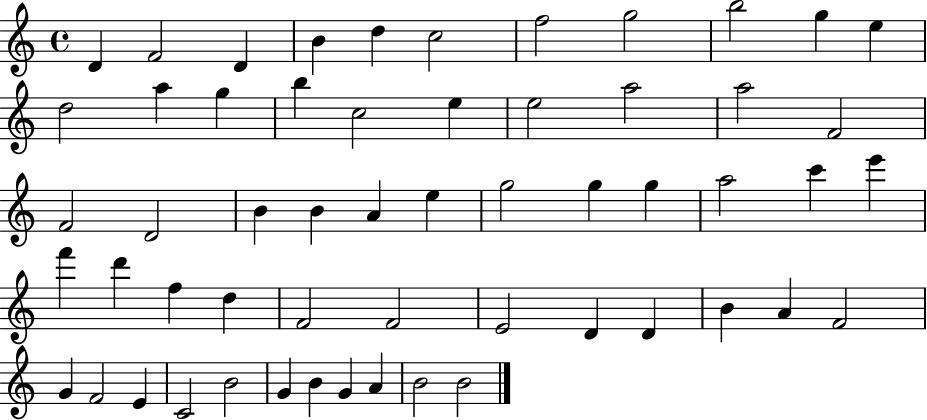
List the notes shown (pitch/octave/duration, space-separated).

D4/q F4/h D4/q B4/q D5/q C5/h F5/h G5/h B5/h G5/q E5/q D5/h A5/q G5/q B5/q C5/h E5/q E5/h A5/h A5/h F4/h F4/h D4/h B4/q B4/q A4/q E5/q G5/h G5/q G5/q A5/h C6/q E6/q F6/q D6/q F5/q D5/q F4/h F4/h E4/h D4/q D4/q B4/q A4/q F4/h G4/q F4/h E4/q C4/h B4/h G4/q B4/q G4/q A4/q B4/h B4/h